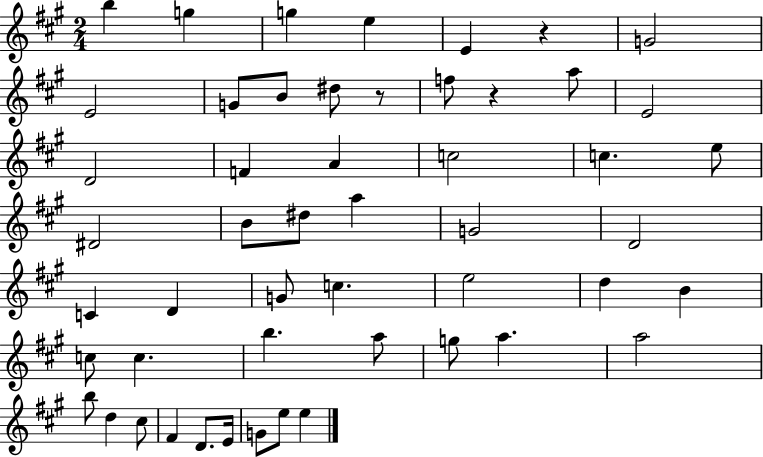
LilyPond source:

{
  \clef treble
  \numericTimeSignature
  \time 2/4
  \key a \major
  b''4 g''4 | g''4 e''4 | e'4 r4 | g'2 | \break e'2 | g'8 b'8 dis''8 r8 | f''8 r4 a''8 | e'2 | \break d'2 | f'4 a'4 | c''2 | c''4. e''8 | \break dis'2 | b'8 dis''8 a''4 | g'2 | d'2 | \break c'4 d'4 | g'8 c''4. | e''2 | d''4 b'4 | \break c''8 c''4. | b''4. a''8 | g''8 a''4. | a''2 | \break b''8 d''4 cis''8 | fis'4 d'8. e'16 | g'8 e''8 e''4 | \bar "|."
}